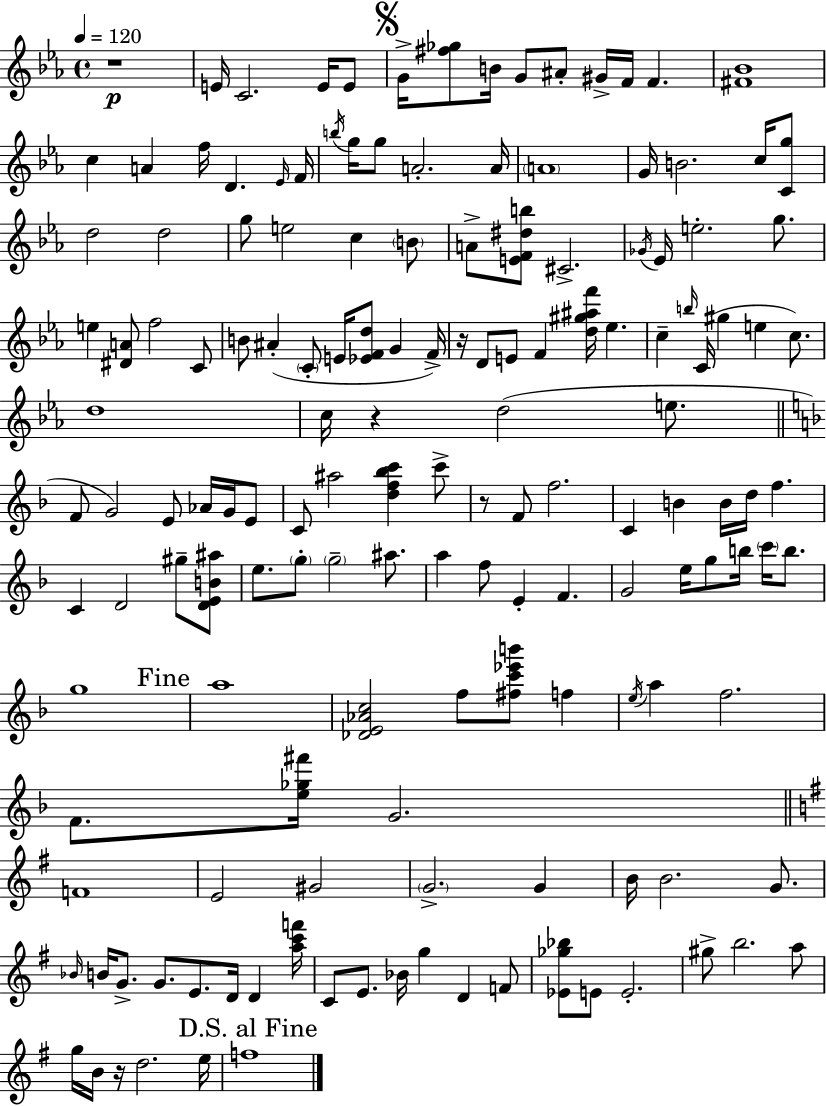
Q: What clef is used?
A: treble